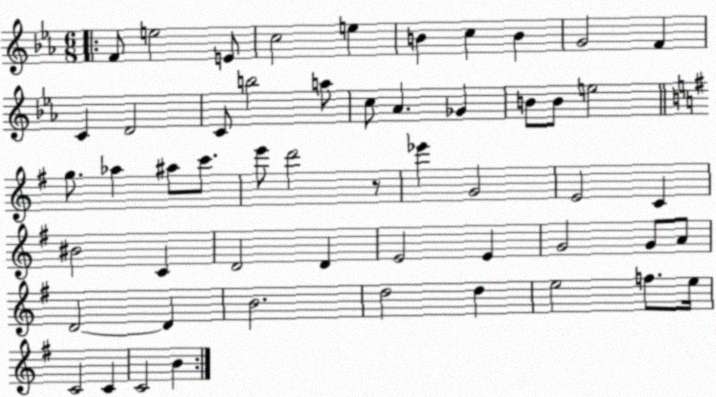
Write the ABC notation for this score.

X:1
T:
M:6/8
L:1/8
K:Eb
|: F =e4 =E | c4 =e2 | =B2 c2 =B2 | G4 F2 |
C2 D4 | C =b4 =a | c A3 _G2 | =B =B =e4 ||
K:Em
g3/2 _a2 ^a c'3/2 | e' d'4 z | _e'2 G4 | E4 C2 |
^B4 C2 | D4 D2 | E4 E2 | G4 G A |
D4- D2 | B6 | d4 d2 | e4 =f3/2 e/2 |
C4 C2 | C4 B2 :|